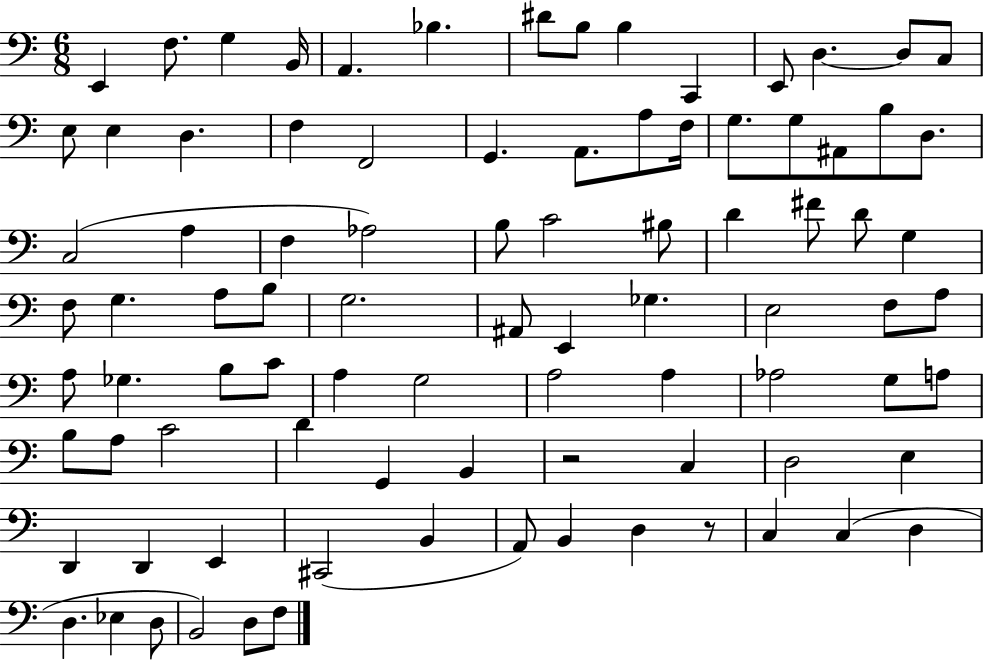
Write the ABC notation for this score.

X:1
T:
M:6/8
L:1/8
K:C clef=bass
E,,2 F,3/2 G,2 B,,/2 | A,,3 _B,3 | ^D B, B,2 C,,2 | E,, D,3- D, C, |
E, E,2 D,3 | F,2 F,,4 | G,,3 A,,3/2 A, F,/2 | G,3/2 G, ^A,, B, D,3/2 |
(C,4 A,2 | F,2 _A,4) | B, C4 ^B, | D2 ^F D G,2 |
F, G,3 A, B, | G,6 | ^A,, E,,2 _G,3 | E,4 F, A, |
A, _G,3 B, C | A,2 G,4 | A,4 A,2 | _A,4 G, =A, |
B, A, C4 | D2 G,,2 B,,2 | z4 C,2 | D,4 E,2 |
D,,2 D,,2 E,,2 | (^C,,4 B,,2 | A,,) B,,2 D,2 z | C,2 (C,2 D,2 |
D,3 _E,2 D, | B,,4) D, F, |]